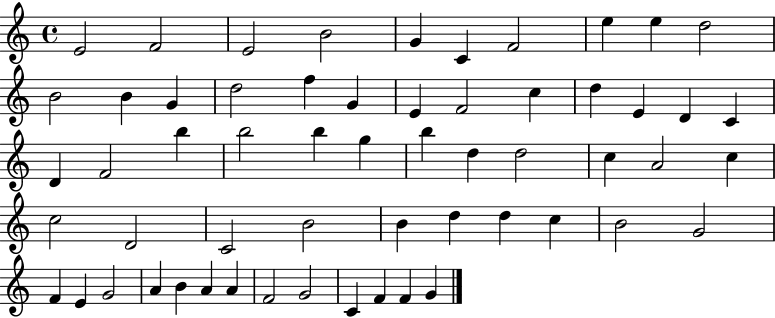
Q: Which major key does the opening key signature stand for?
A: C major